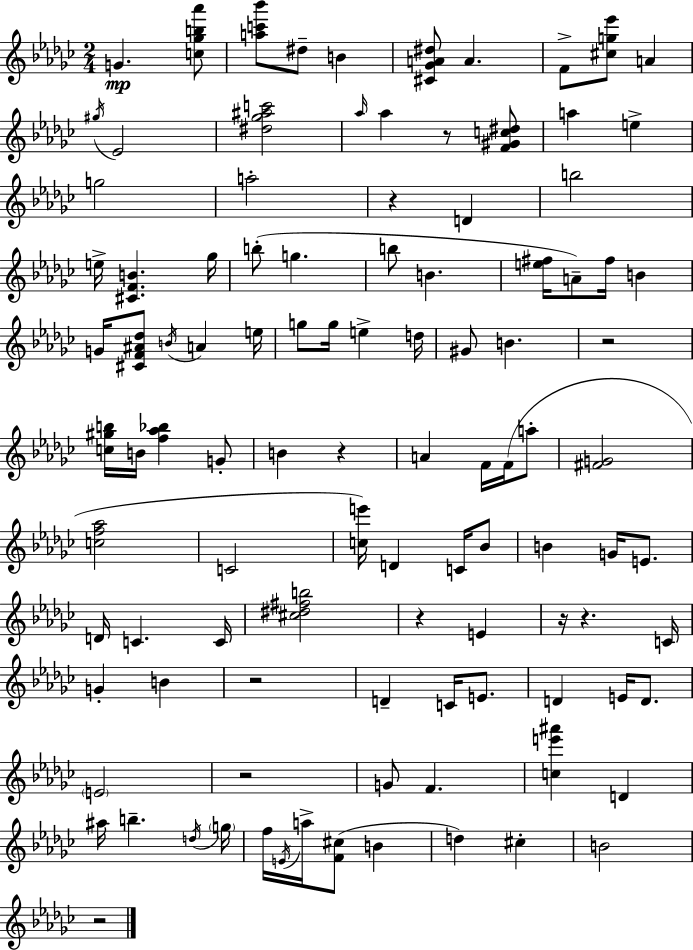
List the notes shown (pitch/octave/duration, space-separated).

G4/q. [C5,Gb5,B5,Ab6]/e [A5,C6,Bb6]/e D#5/e B4/q [C#4,Gb4,A4,D#5]/e A4/q. F4/e [C#5,G5,Eb6]/e A4/q {G#5/s} Eb4/h [D#5,Gb5,A#5,C6]/h {Ab5/s} Ab5/q R/e [F4,G#4,C5,D#5]/e A5/q E5/q G5/h A5/h R/q D4/q B5/h E5/s [C#4,F4,B4]/q. Gb5/s B5/e G5/q. B5/e B4/q. [E5,F#5]/s A4/e F#5/s B4/q G4/s [C#4,F4,A#4,Db5]/e {B4/s} A4/q E5/s G5/e G5/s E5/q D5/s G#4/e B4/q. R/h [C5,G#5,B5]/s B4/s [F5,Ab5,Bb5]/q G4/e B4/q R/q A4/q F4/s F4/s A5/e [F#4,G4]/h [C5,F5,Ab5]/h C4/h [C5,E6]/s D4/q C4/s Bb4/e B4/q G4/s E4/e. D4/s C4/q. C4/s [C#5,D#5,F#5,B5]/h R/q E4/q R/s R/q. C4/s G4/q B4/q R/h D4/q C4/s E4/e. D4/q E4/s D4/e. E4/h R/h G4/e F4/q. [C5,E6,A#6]/q D4/q A#5/s B5/q. {D5/s} G5/s F5/s {E4/s} A5/s [F4,C#5]/e B4/q D5/q C#5/q B4/h R/h